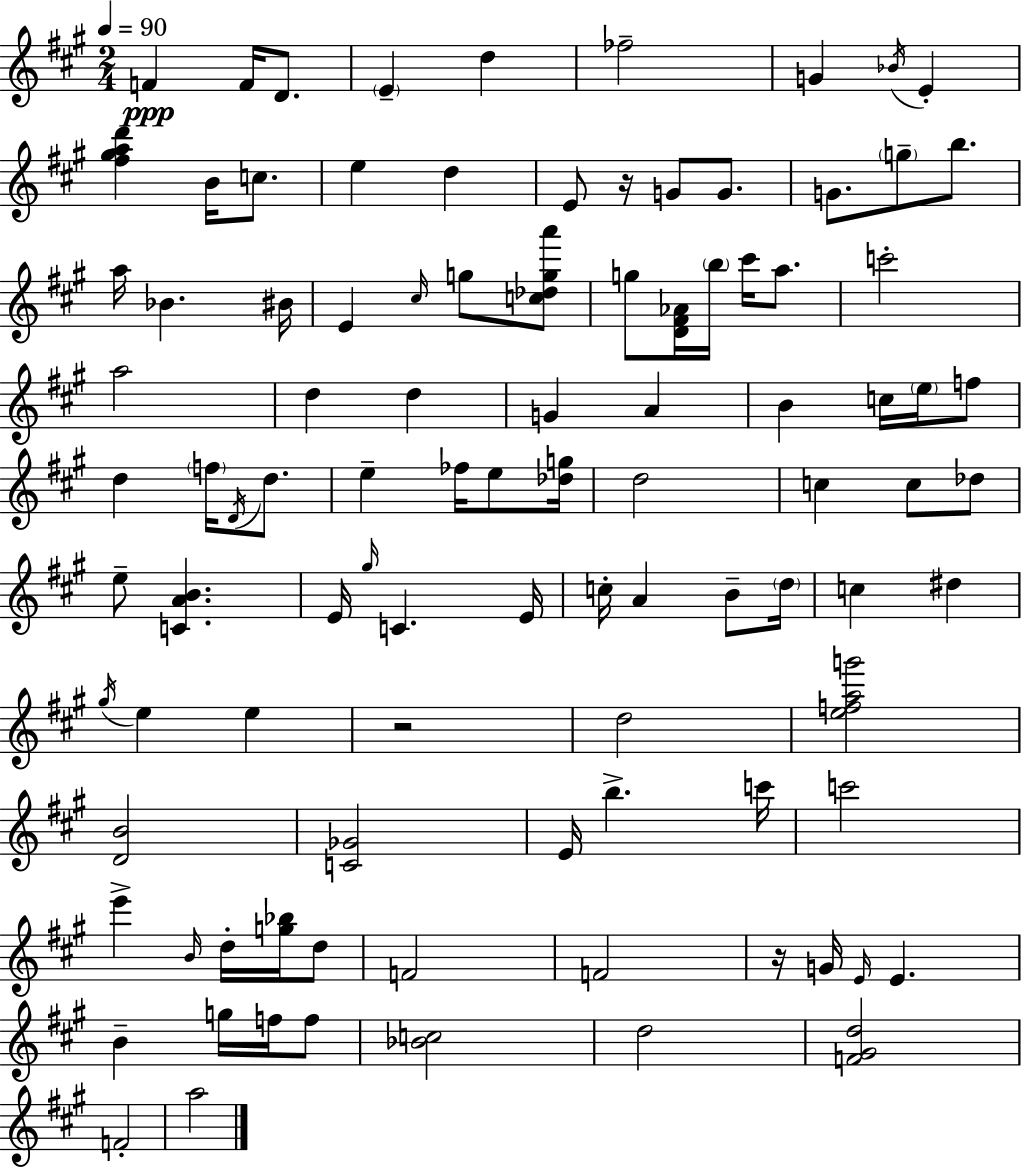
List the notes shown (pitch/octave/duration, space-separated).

F4/q F4/s D4/e. E4/q D5/q Fb5/h G4/q {Bb4/s} E4/q [F#5,G#5,A5,D6]/q B4/s C5/e. E5/q D5/q E4/e R/s G4/e G4/e. G4/e. G5/e B5/e. A5/s Bb4/q. B#4/s E4/q {C#5/s} G5/e [C5,Db5,G5,A6]/e G5/e [D4,F#4,Ab4]/s B5/s C#6/s A5/e. C6/h A5/h D5/q D5/q G4/q A4/q B4/q C5/s E5/s F5/e D5/q F5/s {D4/s} D5/e. E5/q Fb5/s E5/e [Db5,G5]/s D5/h C5/q C5/e Db5/e E5/e [C4,A4,B4]/q. E4/s {G#5/s} C4/q. E4/s C5/s A4/q B4/e D5/s C5/q D#5/q {G#5/s} E5/q E5/q R/h D5/h [E5,F5,A5,G6]/h [D4,B4]/h [C4,Gb4]/h E4/s B5/q. C6/s C6/h E6/q {B4/s} D5/s [G5,Bb5]/s D5/e F4/h F4/h R/s G4/s {E4/s} E4/q. B4/q G5/s F5/s F5/e [Bb4,C5]/h D5/h [F4,G#4,D5]/h F4/h A5/h